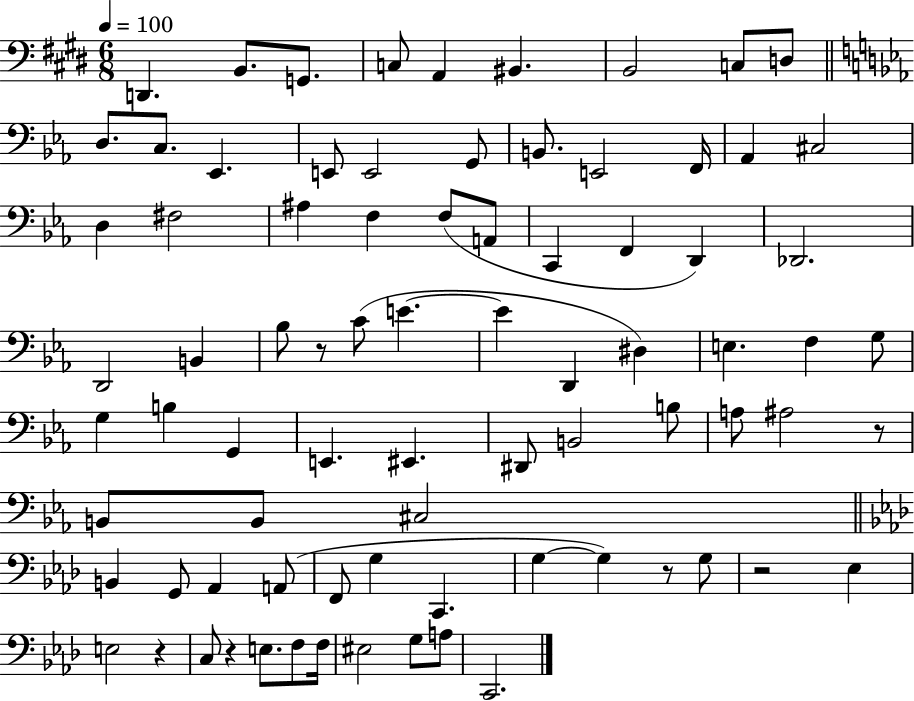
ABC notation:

X:1
T:
M:6/8
L:1/8
Q:1/4=100
K:E clef=bass
=D,,3 B,,3/2 =G,,3/2 | =C, A,,2 ^B,,3 | B,,4 =C, =D, ||
K:Eb clef=bass
D,3/2 C,3/2 E,,3 | =E,, =E,,4 G,, | =B,,3/2 =E,,4 F,,/2 | A,,2 ^C,4 |
D,2 ^F,4 | ^A,2 F,2 (F, =A,, | C,,2 F,,2 D,,2) | _D,,6 |
D,,4 =B,,2 | B, z (C =E3- | =E2 D,,2 ^D,2) | =E,3 F,2 G, |
G,2 =B,2 G,,2 | =E,,3 ^E,,3 | ^D,, =B,,4 =B, | =A, ^A,4 z |
=B,, =B,, ^C,4 ||
K:Fm clef=bass
=B,,2 G,, A,,2 (=A,, | F,, G,2 C,,3 | G,2- G,2) z G, | z4 E,2 |
=E,4 z2 | C, z2 =E,3/2 F, F,/2 | ^E,4 G, =A, | C,,6 |]